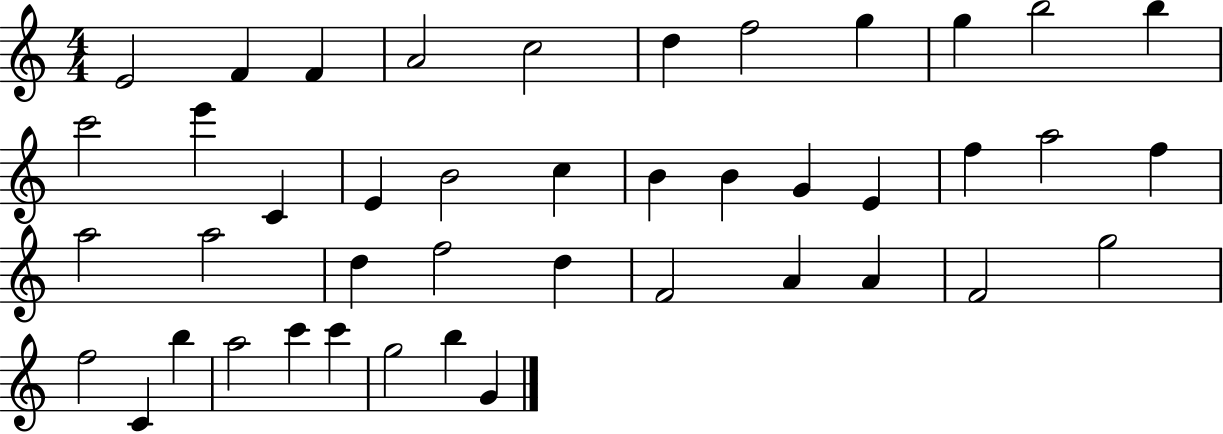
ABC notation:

X:1
T:
M:4/4
L:1/8
K:C
E4 F2 F2 | A4 c4 | d2 f4 g2 | g2 b4 b2 |
c'4 e'2 C2 | E2 B4 c2 | B2 B2 G2 E2 | f2 a4 f2 |
a4 a4 | d2 f4 d2 | F4 A2 A2 | F4 g4 |
f4 C2 b2 | a4 c'2 c'2 | g4 b2 G2 |]